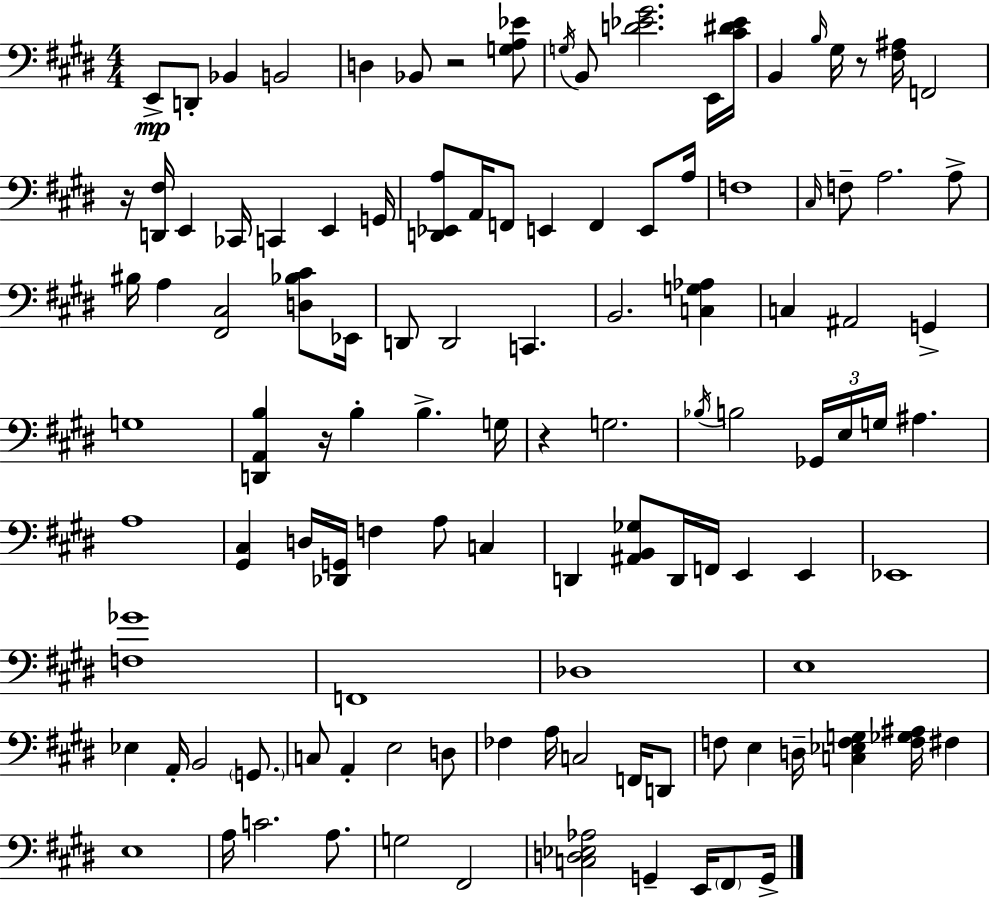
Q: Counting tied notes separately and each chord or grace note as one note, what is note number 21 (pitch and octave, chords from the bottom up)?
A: C2